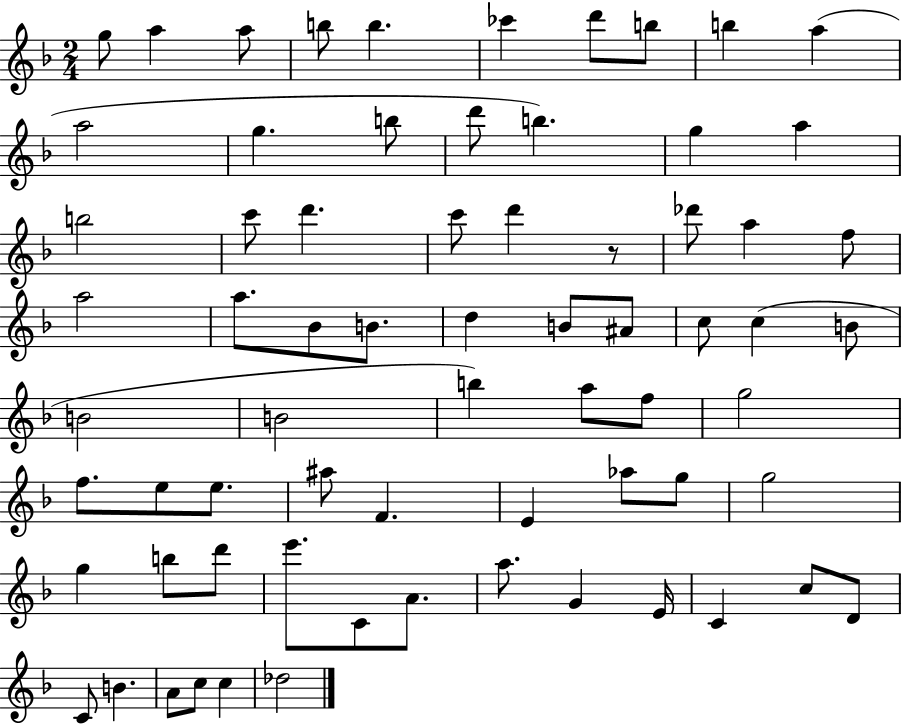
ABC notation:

X:1
T:
M:2/4
L:1/8
K:F
g a2 a | =b =b3 | _c'2 d' =b | =b2 (a2 |
a4 | g3 =b | d' =b3) | g2 a2 |
=b4 | c' d'3 | c' d'2 z | _d' a2 f |
a4 | a3/2 B =B3/2 | d2 =B ^A | c (c2 =B |
=B4 | =B4 | =b2) a f | g4 |
f3/2 e e3/2 | ^a F3 | E2 _a g | g4 |
g2 =b d' | e'3/2 C A3/2 | a3/2 G2 E/2 | C2 c D |
C =B3 | A c c2 | _d4 |]